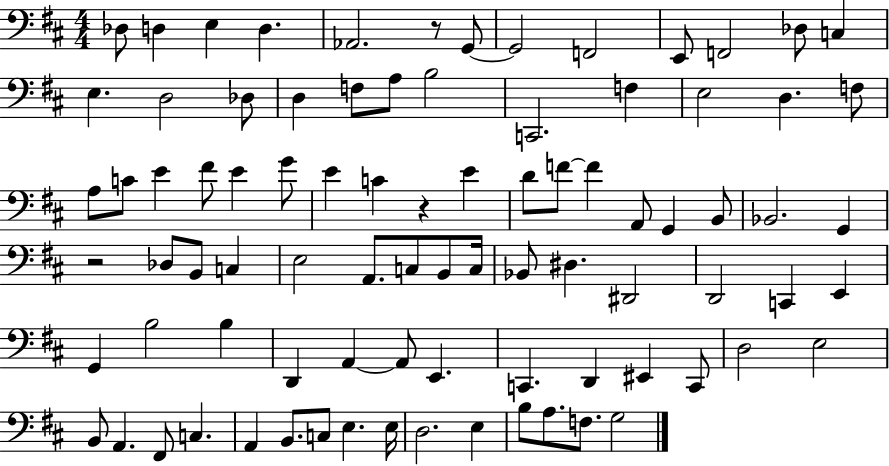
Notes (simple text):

Db3/e D3/q E3/q D3/q. Ab2/h. R/e G2/e G2/h F2/h E2/e F2/h Db3/e C3/q E3/q. D3/h Db3/e D3/q F3/e A3/e B3/h C2/h. F3/q E3/h D3/q. F3/e A3/e C4/e E4/q F#4/e E4/q G4/e E4/q C4/q R/q E4/q D4/e F4/e F4/q A2/e G2/q B2/e Bb2/h. G2/q R/h Db3/e B2/e C3/q E3/h A2/e. C3/e B2/e C3/s Bb2/e D#3/q. D#2/h D2/h C2/q E2/q G2/q B3/h B3/q D2/q A2/q A2/e E2/q. C2/q. D2/q E#2/q C2/e D3/h E3/h B2/e A2/q. F#2/e C3/q. A2/q B2/e. C3/e E3/q. E3/s D3/h. E3/q B3/e A3/e. F3/e. G3/h